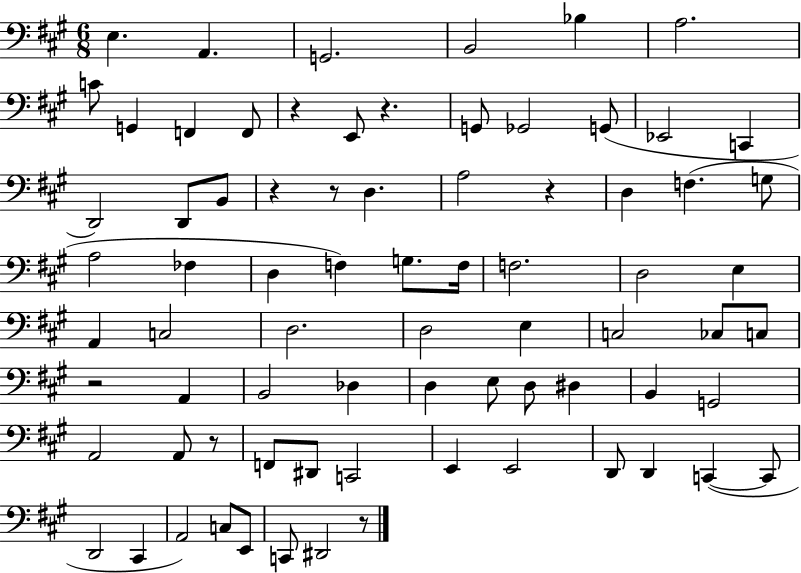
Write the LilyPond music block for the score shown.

{
  \clef bass
  \numericTimeSignature
  \time 6/8
  \key a \major
  e4. a,4. | g,2. | b,2 bes4 | a2. | \break c'8 g,4 f,4 f,8 | r4 e,8 r4. | g,8 ges,2 g,8( | ees,2 c,4 | \break d,2) d,8 b,8 | r4 r8 d4. | a2 r4 | d4 f4.( g8 | \break a2 fes4 | d4 f4) g8. f16 | f2. | d2 e4 | \break a,4 c2 | d2. | d2 e4 | c2 ces8 c8 | \break r2 a,4 | b,2 des4 | d4 e8 d8 dis4 | b,4 g,2 | \break a,2 a,8 r8 | f,8 dis,8 c,2 | e,4 e,2 | d,8 d,4 c,4~( c,8 | \break d,2 cis,4 | a,2) c8 e,8 | c,8 dis,2 r8 | \bar "|."
}